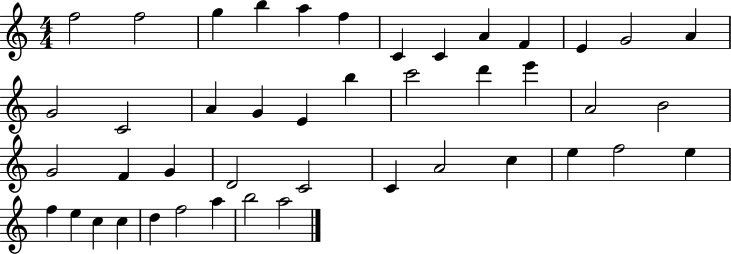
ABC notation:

X:1
T:
M:4/4
L:1/8
K:C
f4 f4 | g2 b2 a2 f2 | C2 C2 A2 F2 | E2 G4 A2 |
G4 C4 | A2 G2 E2 b2 | c'4 d'2 e'2 | A4 B4 |
G4 F2 G2 | D4 C4 | C2 A4 c2 | e2 f4 e2 |
f2 e2 c2 c2 | d2 f4 a2 | b4 a4 |]